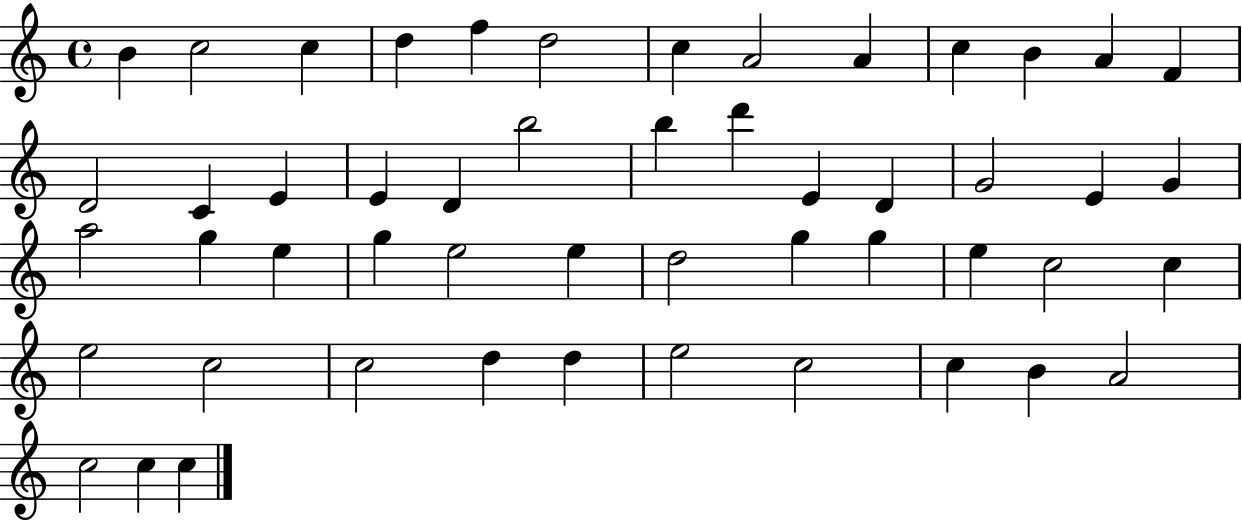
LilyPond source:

{
  \clef treble
  \time 4/4
  \defaultTimeSignature
  \key c \major
  b'4 c''2 c''4 | d''4 f''4 d''2 | c''4 a'2 a'4 | c''4 b'4 a'4 f'4 | \break d'2 c'4 e'4 | e'4 d'4 b''2 | b''4 d'''4 e'4 d'4 | g'2 e'4 g'4 | \break a''2 g''4 e''4 | g''4 e''2 e''4 | d''2 g''4 g''4 | e''4 c''2 c''4 | \break e''2 c''2 | c''2 d''4 d''4 | e''2 c''2 | c''4 b'4 a'2 | \break c''2 c''4 c''4 | \bar "|."
}